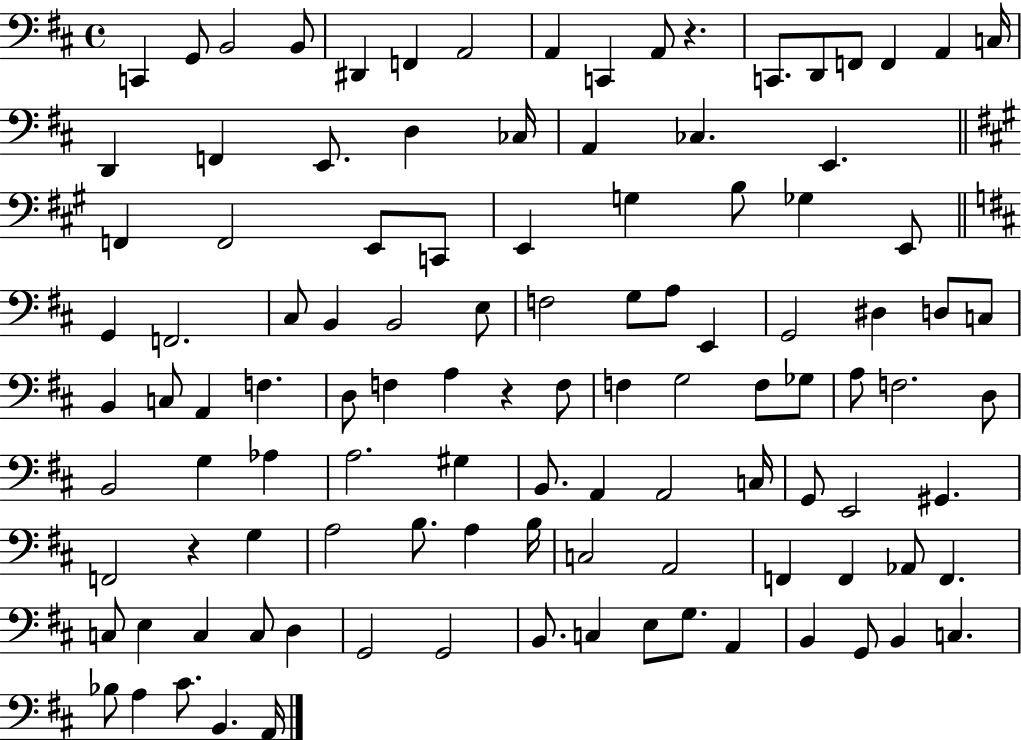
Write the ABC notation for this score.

X:1
T:
M:C
L:1/8
K:D clef=bass
=C,,2 G,, B,,4 B,, | ^D,,2 =F,,2 A,,4 | A,,2 =C,,2 A,, z3 | =C,,3/2 D,, =F,, =F,,2 A,,2 =C,/2 |
D,,2 =F,,2 E,,3/2 D,2 _C,/2 | A,,2 _C,3 E,,3 ||
K:A clef=bass
=F,,2 =F,,4 E,, =C,, | E,,2 =G,2 B, _G,2 E,, ||
K:D clef=bass
G,,2 =F,,6 | C, B,,2 B,,4 E, | =F,4 G, A, E,,2 | G,,4 ^D,2 =D, =C, |
B,,2 =C, A,,2 =F,3 | D, =F,2 A,2 z2 =F, | =F,2 G,4 =F, _G, | A, =F,6 D, |
B,,4 G,2 _A,2 | A,6 ^G,2 | B,,3/2 A,,2 A,,4 =C,/2 | G,, E,,4 ^G,,3 |
=F,,4 z2 G,2 | A,4 B,3/2 A,2 B,/2 | =C,4 A,,4 | =F,,2 =F,,2 _A,, =F,,3 |
=C, E,2 =C,2 =C, D,2 | G,,4 G,,4 | B,,3/2 =C,2 E, G,3/2 A,,2 | B,,2 G,, B,,2 =C,3 |
_B, A,2 C3/2 =B,,3 A,,/2 |]